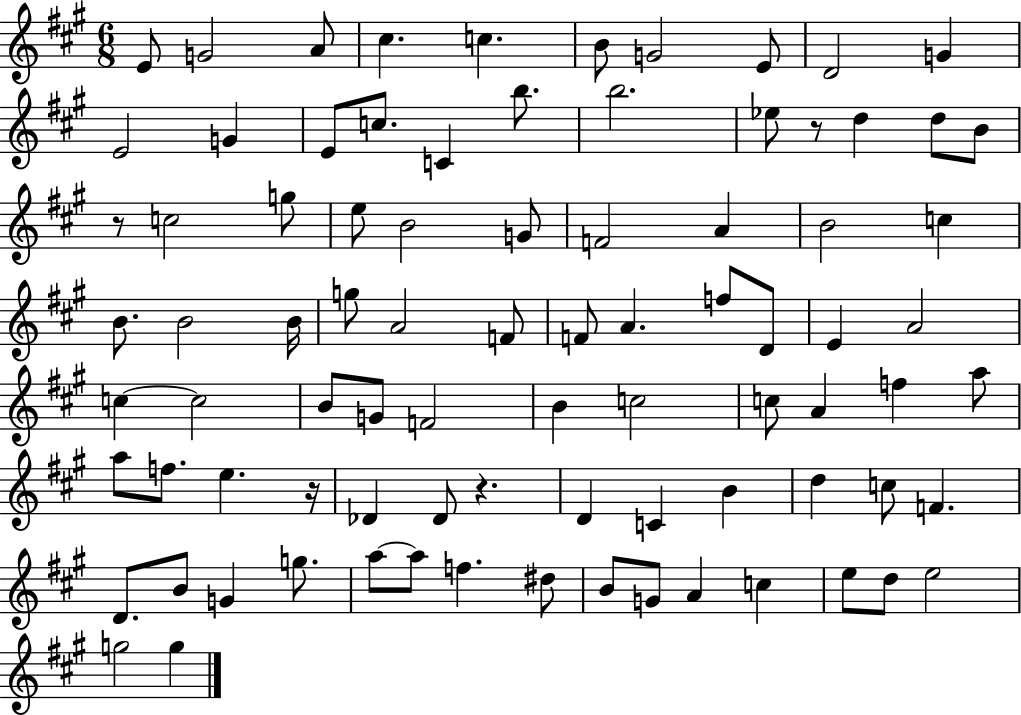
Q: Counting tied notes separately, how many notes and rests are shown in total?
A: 85